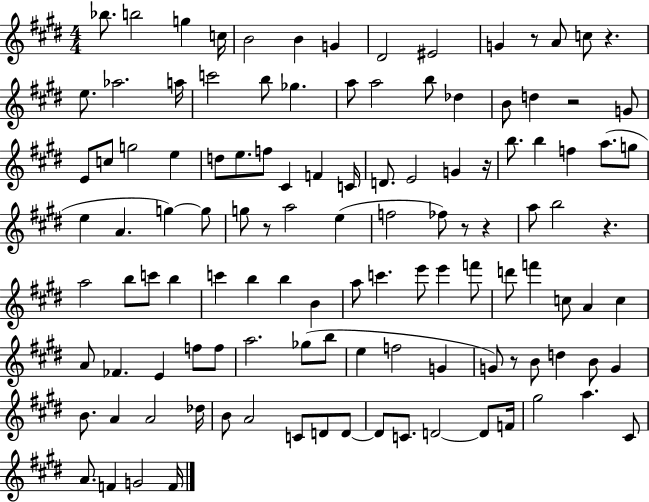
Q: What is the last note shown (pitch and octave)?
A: F4